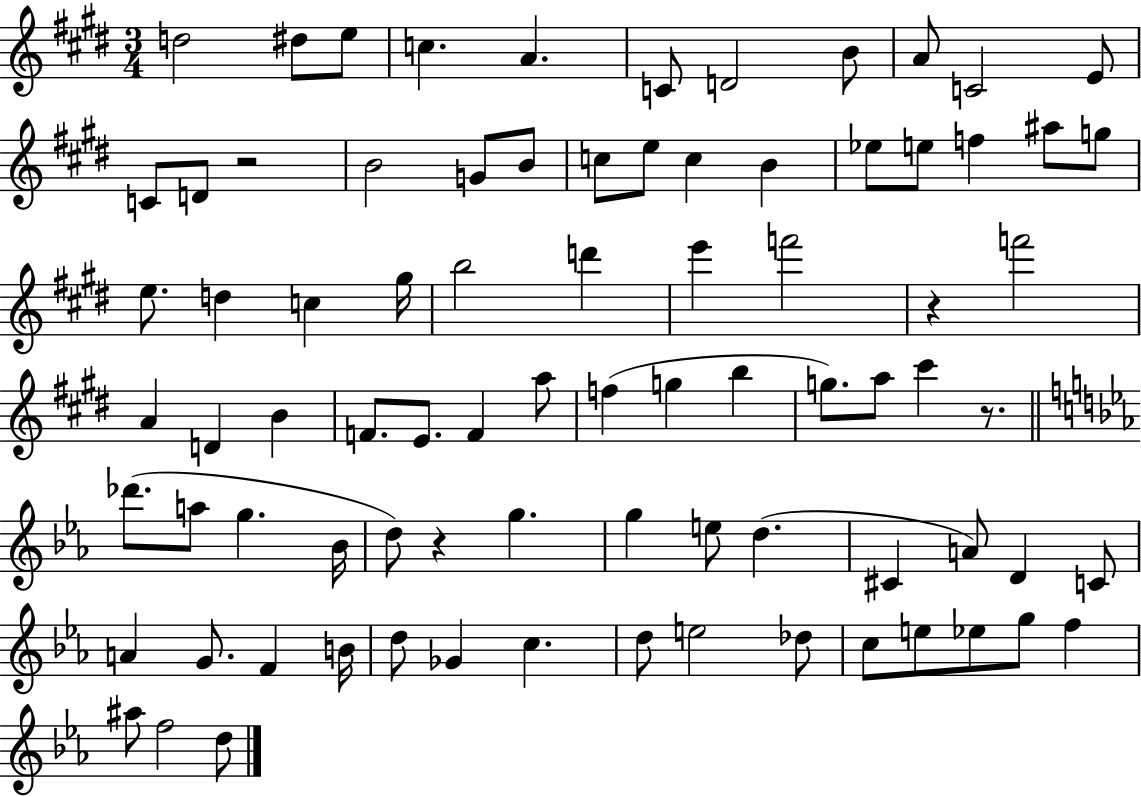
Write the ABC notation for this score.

X:1
T:
M:3/4
L:1/8
K:E
=d4 ^d e | =c3 A3 | =C =D4 B | A =C4 E |
=C =D z4 | B4 =G B | =c e =c2 B2 | _e =e =f2 ^a =g |
e3/2 =d2 =c2 g/2 | b4 =d'2 | e'2 =f'4 | z2 =f'4 |
A2 =D2 B2 | =F3/2 E3/2 =F2 a | (=f2 =g2 b2 | =g3/2) a c'2 z3/2 ||
K:Eb
(_d'3/2 =a g3 B/2 | d) z2 g3 | g2 =e (d3 | ^C2 =A) D2 =C |
=A2 G3/2 F2 =B/2 | d _G2 c3 | d =e4 _d | c =e _e g f2 |
^a f4 d |]